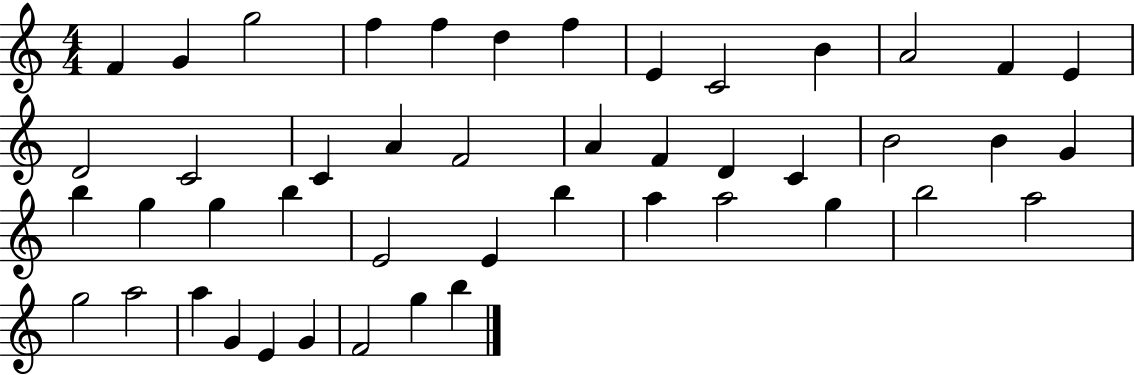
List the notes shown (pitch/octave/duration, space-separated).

F4/q G4/q G5/h F5/q F5/q D5/q F5/q E4/q C4/h B4/q A4/h F4/q E4/q D4/h C4/h C4/q A4/q F4/h A4/q F4/q D4/q C4/q B4/h B4/q G4/q B5/q G5/q G5/q B5/q E4/h E4/q B5/q A5/q A5/h G5/q B5/h A5/h G5/h A5/h A5/q G4/q E4/q G4/q F4/h G5/q B5/q